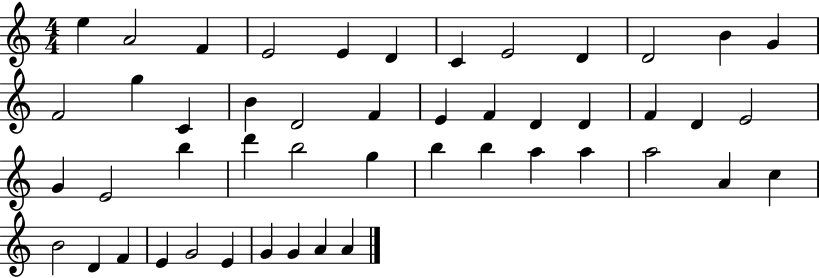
E5/q A4/h F4/q E4/h E4/q D4/q C4/q E4/h D4/q D4/h B4/q G4/q F4/h G5/q C4/q B4/q D4/h F4/q E4/q F4/q D4/q D4/q F4/q D4/q E4/h G4/q E4/h B5/q D6/q B5/h G5/q B5/q B5/q A5/q A5/q A5/h A4/q C5/q B4/h D4/q F4/q E4/q G4/h E4/q G4/q G4/q A4/q A4/q